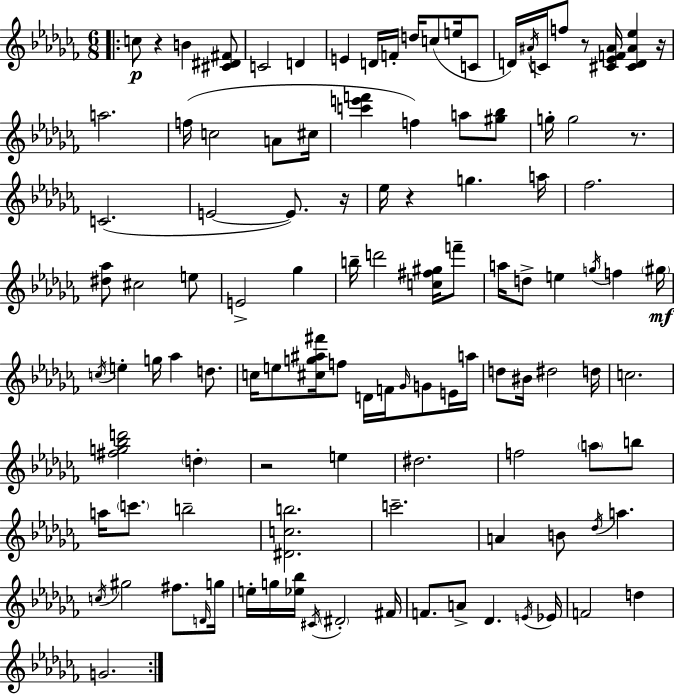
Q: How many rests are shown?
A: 7